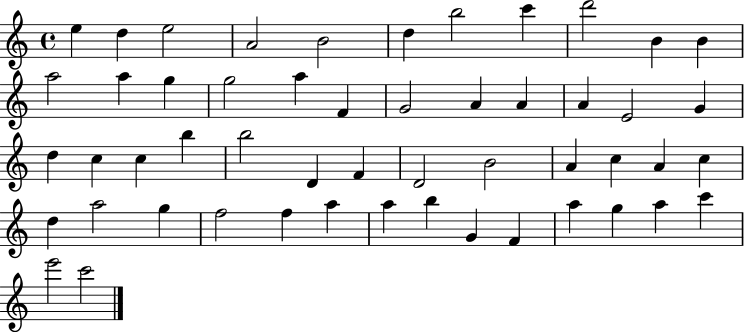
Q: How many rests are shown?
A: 0